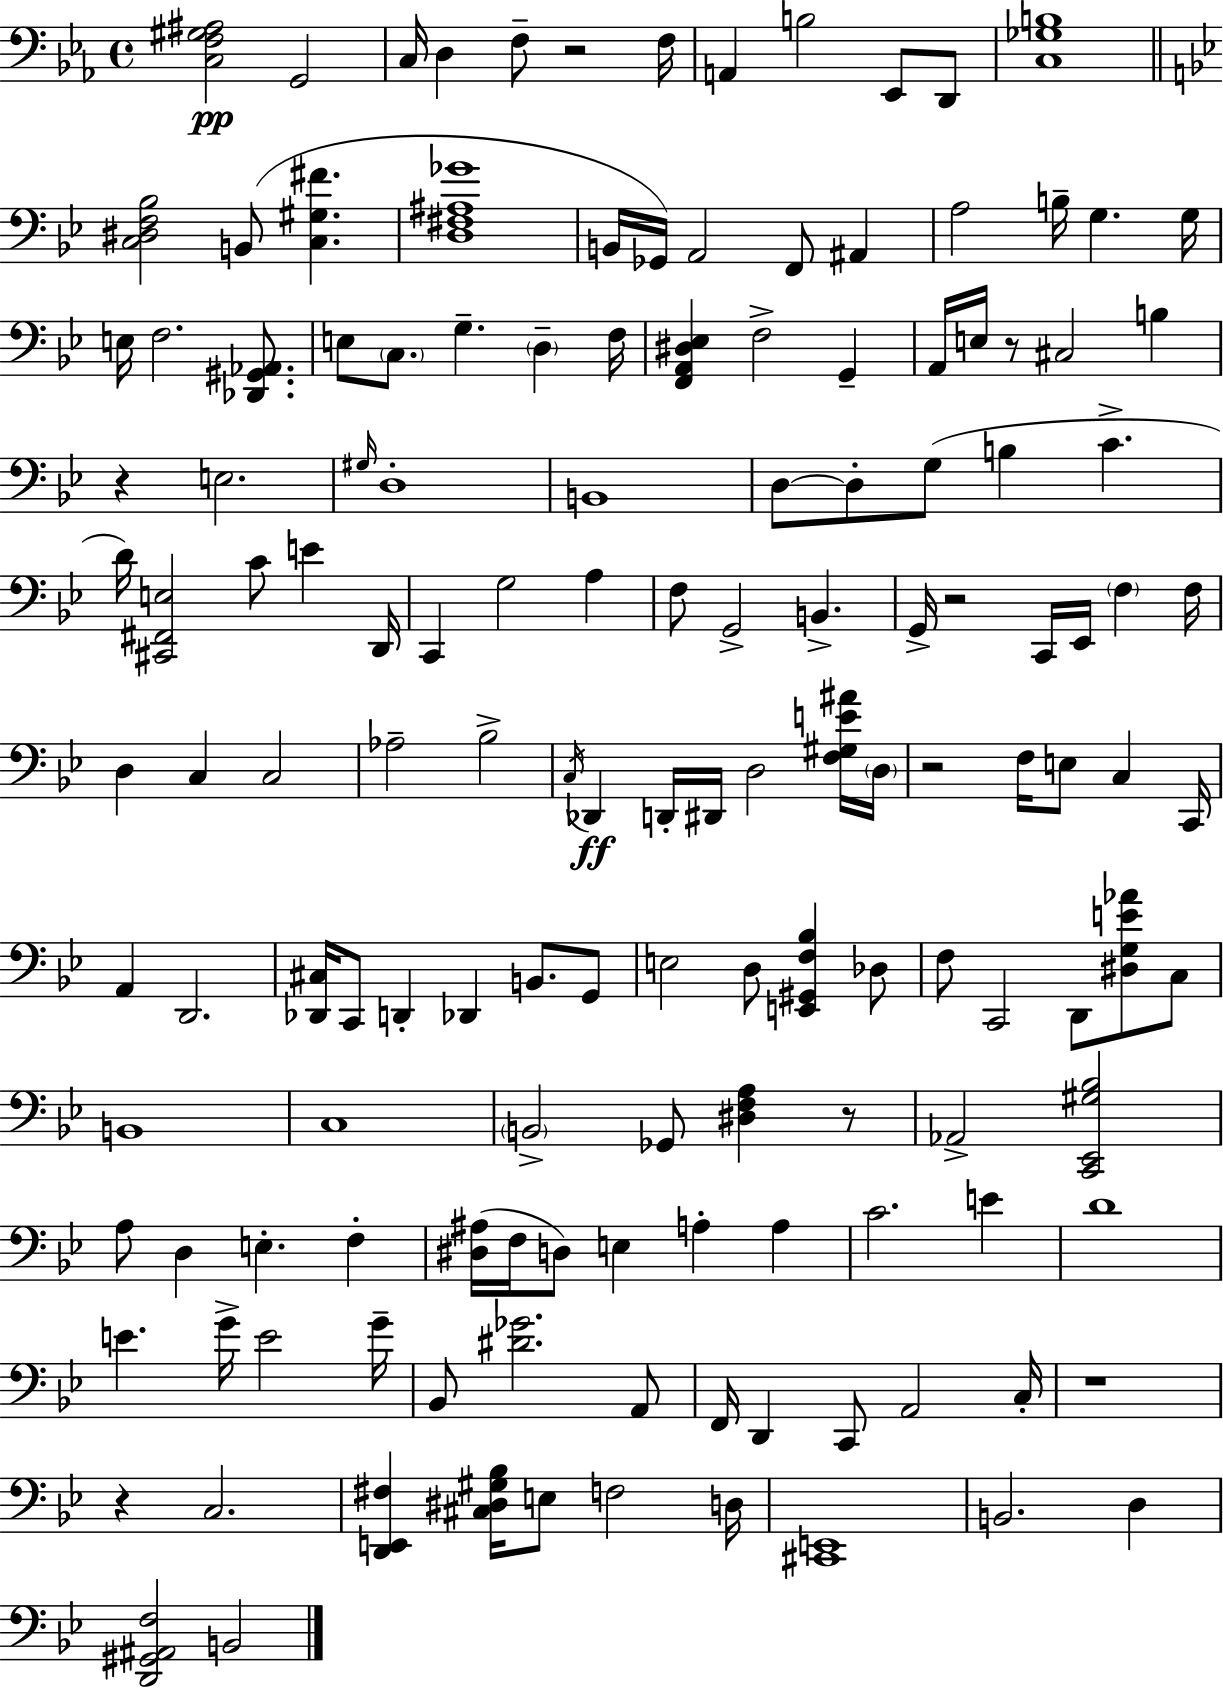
[C3,F3,G#3,A#3]/h G2/h C3/s D3/q F3/e R/h F3/s A2/q B3/h Eb2/e D2/e [C3,Gb3,B3]/w [C3,D#3,F3,Bb3]/h B2/e [C3,G#3,F#4]/q. [D3,F#3,A#3,Gb4]/w B2/s Gb2/s A2/h F2/e A#2/q A3/h B3/s G3/q. G3/s E3/s F3/h. [Db2,G#2,Ab2]/e. E3/e C3/e. G3/q. D3/q F3/s [F2,A2,D#3,Eb3]/q F3/h G2/q A2/s E3/s R/e C#3/h B3/q R/q E3/h. {G#3/s} D3/w B2/w D3/e D3/e G3/e B3/q C4/q. D4/s [C#2,F#2,E3]/h C4/e E4/q D2/s C2/q G3/h A3/q F3/e G2/h B2/q. G2/s R/h C2/s Eb2/s F3/q F3/s D3/q C3/q C3/h Ab3/h Bb3/h {C3/s} Db2/q D2/s D#2/s D3/h [F3,G#3,E4,A#4]/s D3/s R/h F3/s E3/e C3/q C2/s A2/q D2/h. [Db2,C#3]/s C2/e D2/q Db2/q B2/e. G2/e E3/h D3/e [E2,G#2,F3,Bb3]/q Db3/e F3/e C2/h D2/e [D#3,G3,E4,Ab4]/e C3/e B2/w C3/w B2/h Gb2/e [D#3,F3,A3]/q R/e Ab2/h [C2,Eb2,G#3,Bb3]/h A3/e D3/q E3/q. F3/q [D#3,A#3]/s F3/s D3/e E3/q A3/q A3/q C4/h. E4/q D4/w E4/q. G4/s E4/h G4/s Bb2/e [D#4,Gb4]/h. A2/e F2/s D2/q C2/e A2/h C3/s R/w R/q C3/h. [D2,E2,F#3]/q [C#3,D#3,G#3,Bb3]/s E3/e F3/h D3/s [C#2,E2]/w B2/h. D3/q [D2,G#2,A#2,F3]/h B2/h